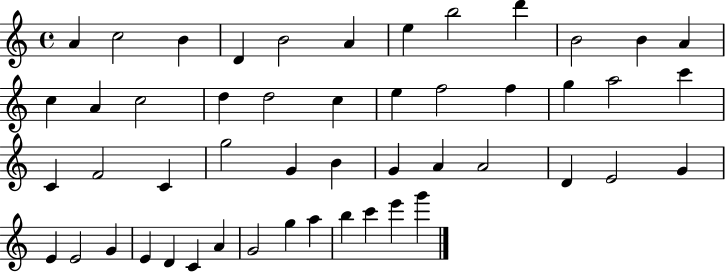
X:1
T:
M:C
L:1/8
K:C
A2 c4 B2 | D2 B4 A2 | e2 b4 d'2 | B4 B2 A2 |
c2 A2 c4 | d2 d4 c2 | e2 f4 f2 | g2 a4 c'2 |
C2 F4 C2 | g4 G2 B2 | G2 A2 A4 | D2 E4 G2 |
E2 E4 G2 | E2 D2 C2 A2 | G4 g2 a2 | b2 c'2 e'2 g'2 |]